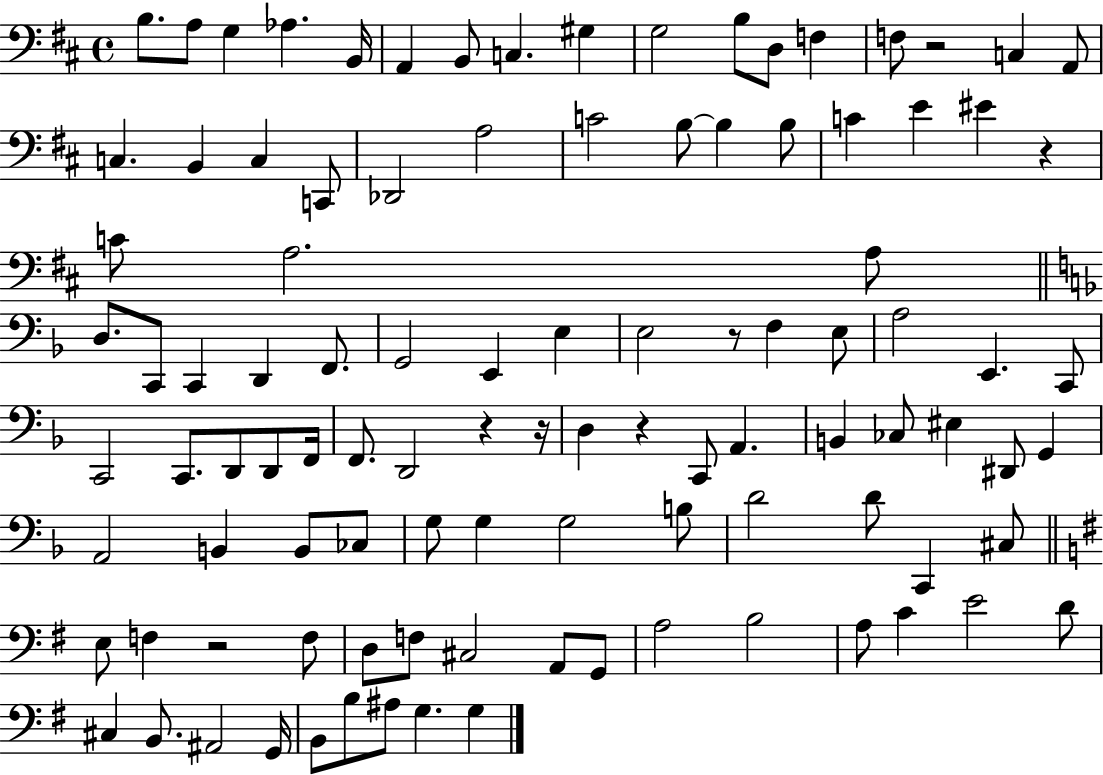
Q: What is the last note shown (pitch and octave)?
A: G3